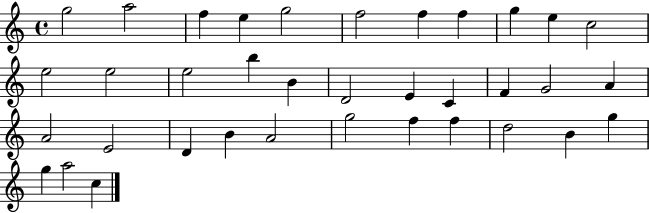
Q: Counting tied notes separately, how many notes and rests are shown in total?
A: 36